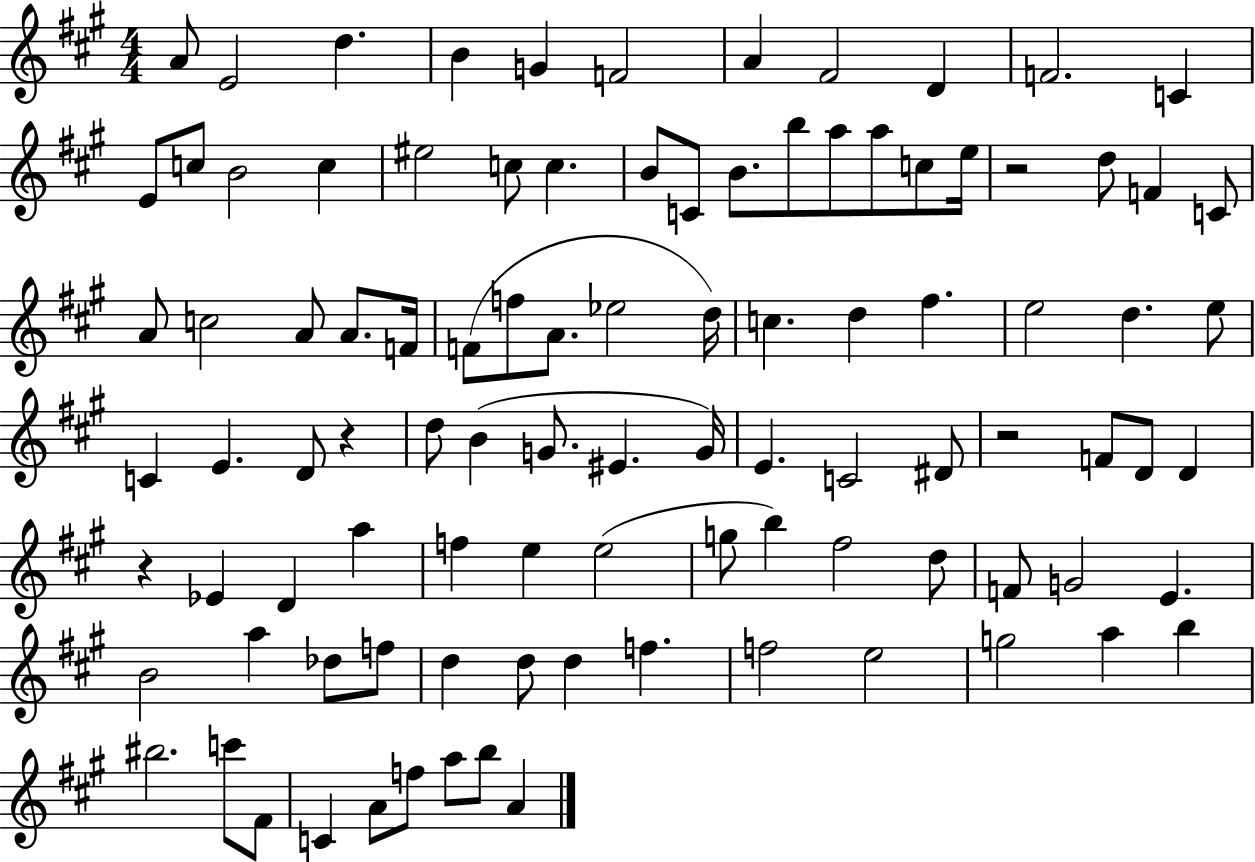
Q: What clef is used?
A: treble